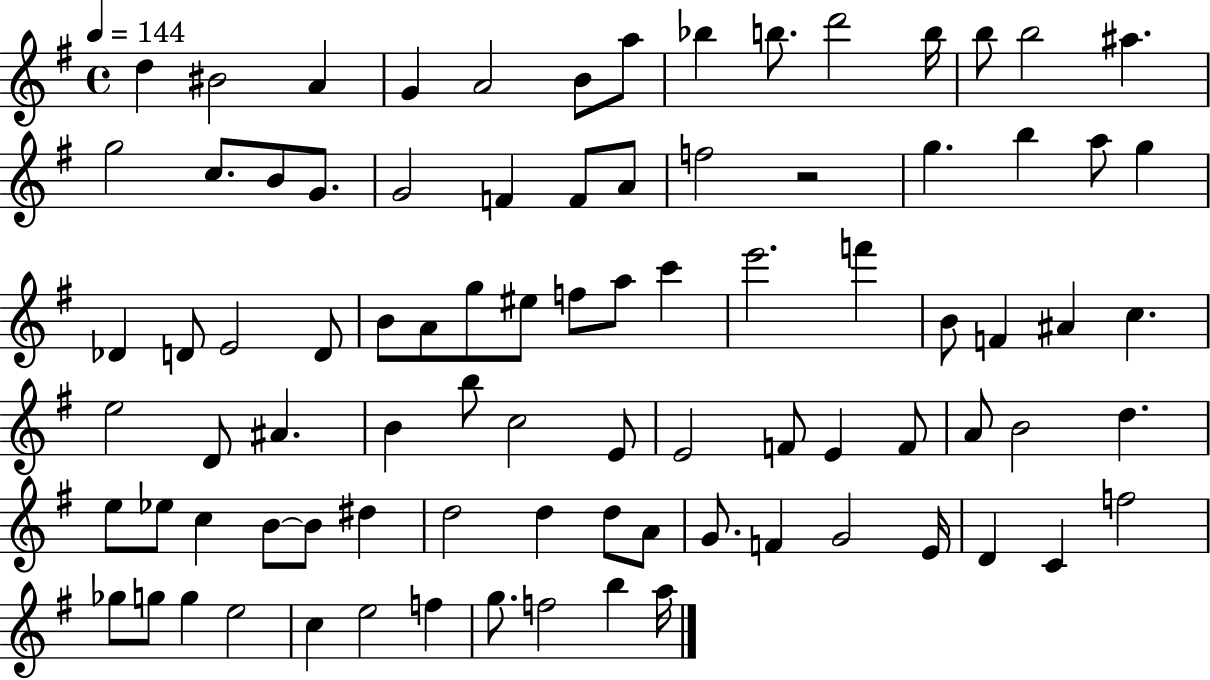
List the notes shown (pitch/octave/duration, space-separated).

D5/q B#4/h A4/q G4/q A4/h B4/e A5/e Bb5/q B5/e. D6/h B5/s B5/e B5/h A#5/q. G5/h C5/e. B4/e G4/e. G4/h F4/q F4/e A4/e F5/h R/h G5/q. B5/q A5/e G5/q Db4/q D4/e E4/h D4/e B4/e A4/e G5/e E#5/e F5/e A5/e C6/q E6/h. F6/q B4/e F4/q A#4/q C5/q. E5/h D4/e A#4/q. B4/q B5/e C5/h E4/e E4/h F4/e E4/q F4/e A4/e B4/h D5/q. E5/e Eb5/e C5/q B4/e B4/e D#5/q D5/h D5/q D5/e A4/e G4/e. F4/q G4/h E4/s D4/q C4/q F5/h Gb5/e G5/e G5/q E5/h C5/q E5/h F5/q G5/e. F5/h B5/q A5/s